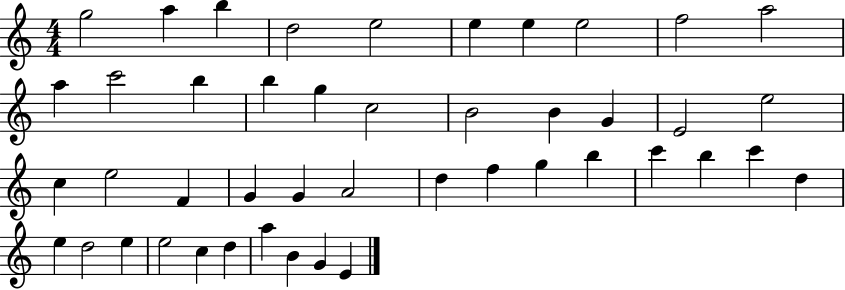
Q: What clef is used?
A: treble